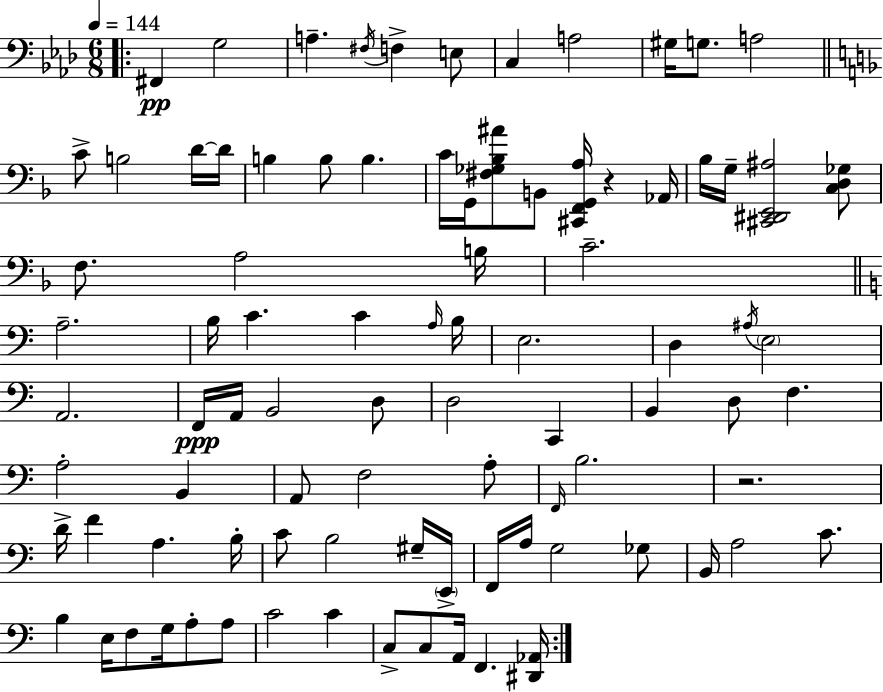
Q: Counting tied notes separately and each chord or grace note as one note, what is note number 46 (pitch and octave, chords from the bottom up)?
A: B2